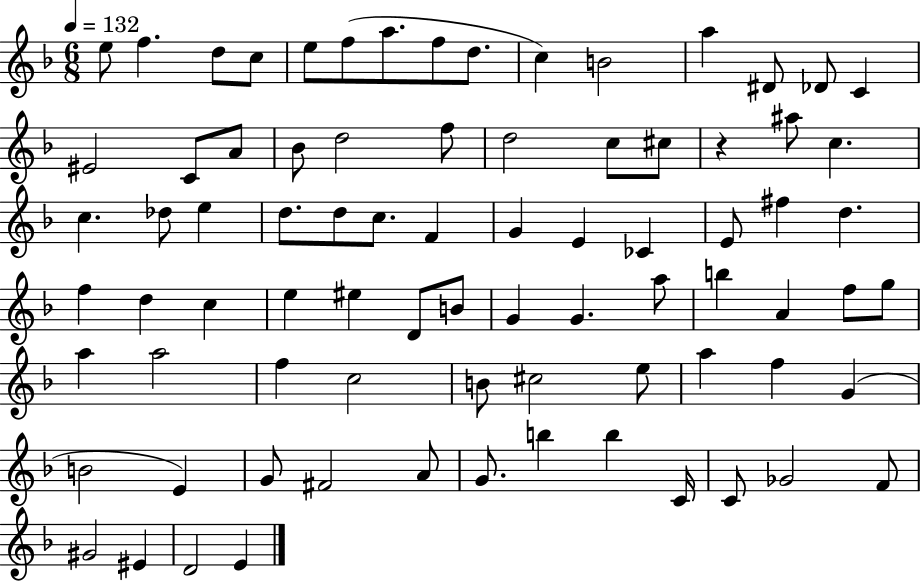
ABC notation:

X:1
T:
M:6/8
L:1/8
Q:1/4=132
K:F
e f3 d c | e (f a3/2 f d3/2 | c2) =B4 | a2 ^D _D C2 |
^E4 C A | B d4 f | d4 c ^c | z2 ^a c3 |
c3 _d e2 | d3/2 d c3/2 F2 | G2 E2 _C2 | E ^f2 d3 |
f2 d2 c2 | e2 ^e2 D =B | G2 G3 a | =b2 A2 f g |
a2 a4 | f2 c4 | =B ^c4 e | a2 f2 (G2 |
=B4 E2) | G ^F4 A | G3/2 =b2 =b2 C/2 | C _G4 F |
^G4 ^E2 | D4 E2 |]